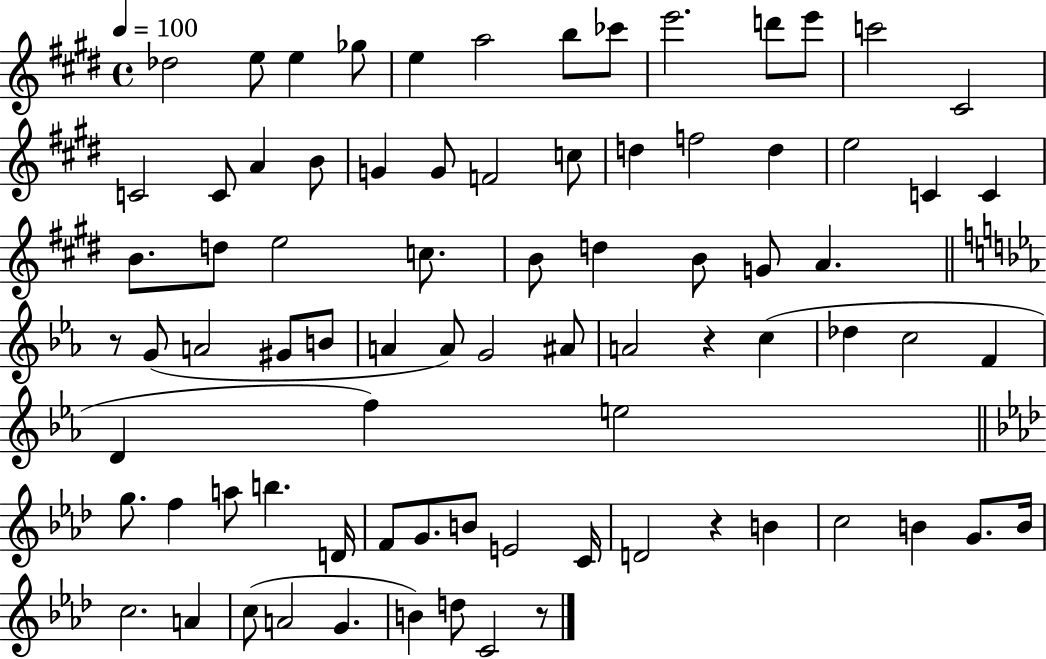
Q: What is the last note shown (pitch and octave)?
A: C4